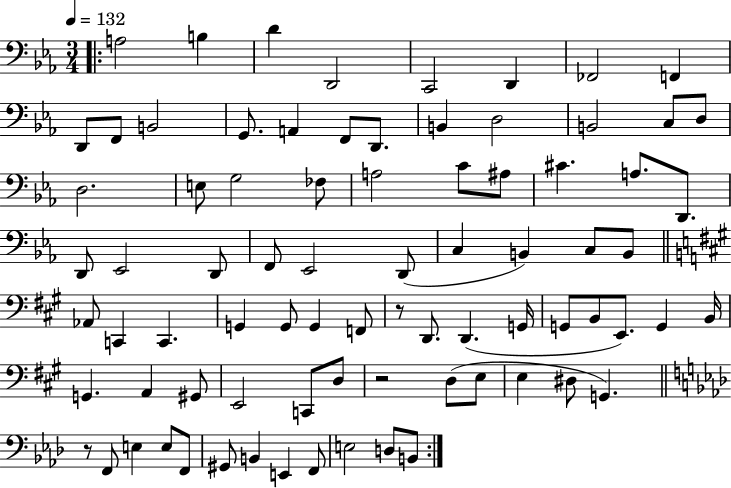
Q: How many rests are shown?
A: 3